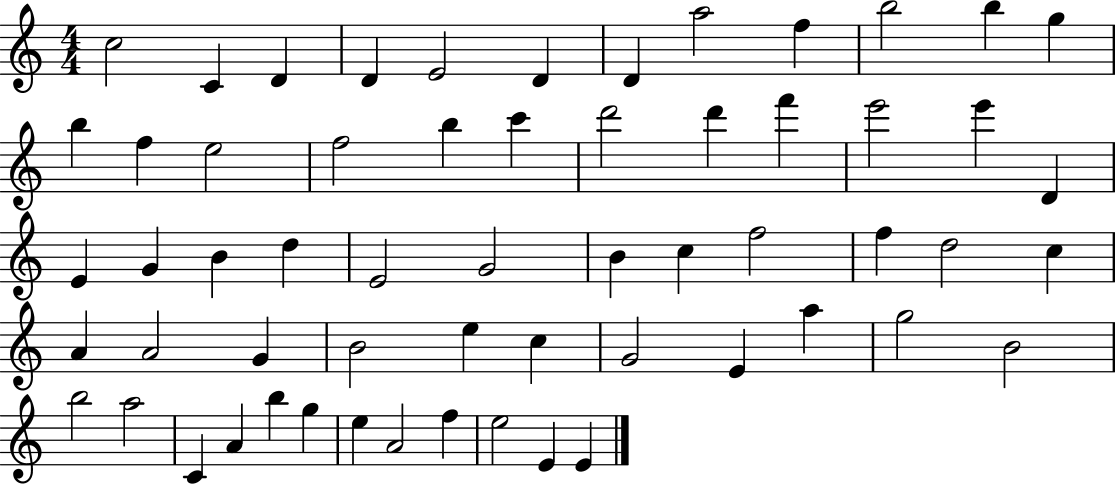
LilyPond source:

{
  \clef treble
  \numericTimeSignature
  \time 4/4
  \key c \major
  c''2 c'4 d'4 | d'4 e'2 d'4 | d'4 a''2 f''4 | b''2 b''4 g''4 | \break b''4 f''4 e''2 | f''2 b''4 c'''4 | d'''2 d'''4 f'''4 | e'''2 e'''4 d'4 | \break e'4 g'4 b'4 d''4 | e'2 g'2 | b'4 c''4 f''2 | f''4 d''2 c''4 | \break a'4 a'2 g'4 | b'2 e''4 c''4 | g'2 e'4 a''4 | g''2 b'2 | \break b''2 a''2 | c'4 a'4 b''4 g''4 | e''4 a'2 f''4 | e''2 e'4 e'4 | \break \bar "|."
}